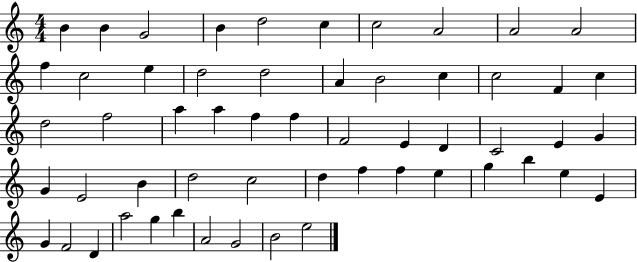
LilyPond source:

{
  \clef treble
  \numericTimeSignature
  \time 4/4
  \key c \major
  b'4 b'4 g'2 | b'4 d''2 c''4 | c''2 a'2 | a'2 a'2 | \break f''4 c''2 e''4 | d''2 d''2 | a'4 b'2 c''4 | c''2 f'4 c''4 | \break d''2 f''2 | a''4 a''4 f''4 f''4 | f'2 e'4 d'4 | c'2 e'4 g'4 | \break g'4 e'2 b'4 | d''2 c''2 | d''4 f''4 f''4 e''4 | g''4 b''4 e''4 e'4 | \break g'4 f'2 d'4 | a''2 g''4 b''4 | a'2 g'2 | b'2 e''2 | \break \bar "|."
}